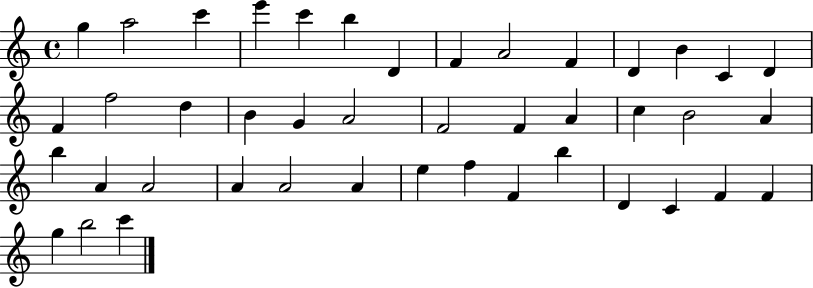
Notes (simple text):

G5/q A5/h C6/q E6/q C6/q B5/q D4/q F4/q A4/h F4/q D4/q B4/q C4/q D4/q F4/q F5/h D5/q B4/q G4/q A4/h F4/h F4/q A4/q C5/q B4/h A4/q B5/q A4/q A4/h A4/q A4/h A4/q E5/q F5/q F4/q B5/q D4/q C4/q F4/q F4/q G5/q B5/h C6/q